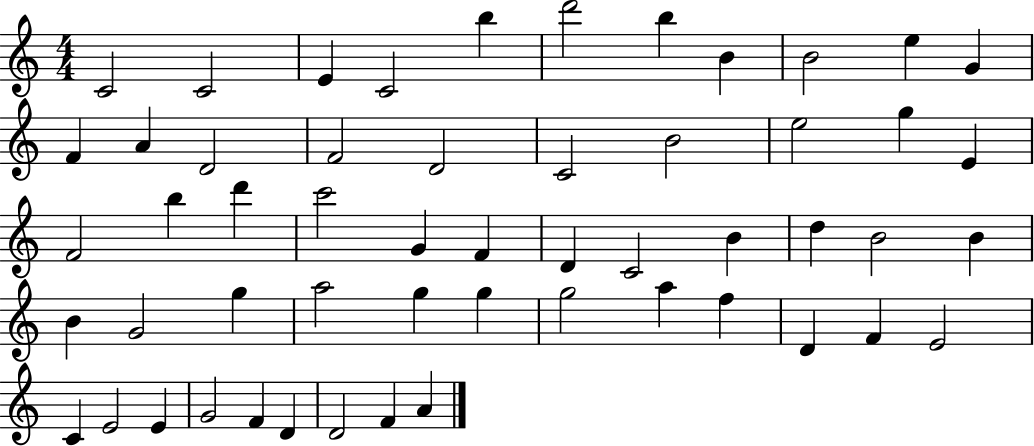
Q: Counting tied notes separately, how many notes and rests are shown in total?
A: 54